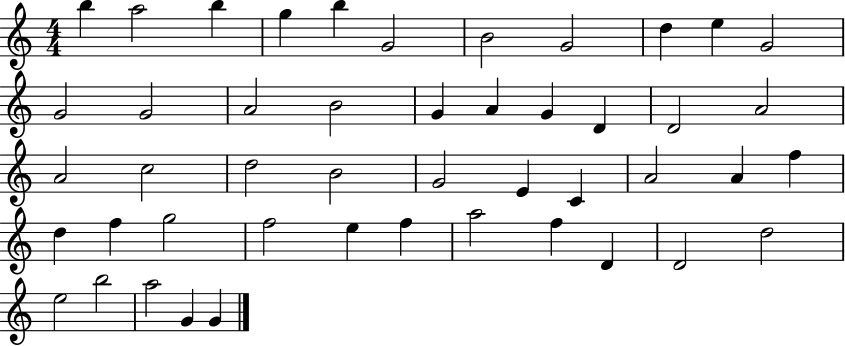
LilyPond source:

{
  \clef treble
  \numericTimeSignature
  \time 4/4
  \key c \major
  b''4 a''2 b''4 | g''4 b''4 g'2 | b'2 g'2 | d''4 e''4 g'2 | \break g'2 g'2 | a'2 b'2 | g'4 a'4 g'4 d'4 | d'2 a'2 | \break a'2 c''2 | d''2 b'2 | g'2 e'4 c'4 | a'2 a'4 f''4 | \break d''4 f''4 g''2 | f''2 e''4 f''4 | a''2 f''4 d'4 | d'2 d''2 | \break e''2 b''2 | a''2 g'4 g'4 | \bar "|."
}